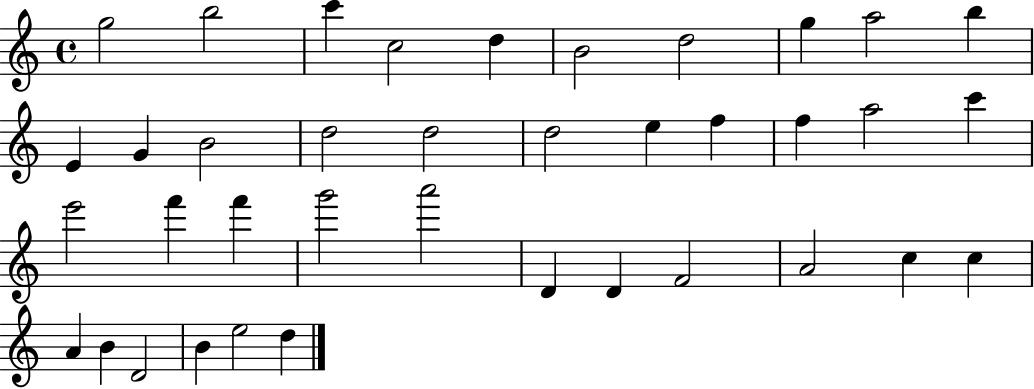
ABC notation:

X:1
T:
M:C
L:1/8
K:C
g4 b4 | c'2 c4 d2 | B4 d4 | g2 a4 b2 |
E2 G2 B4 | d4 d4 | d4 e2 f2 | f2 a4 c'2 |
e'4 f'2 f'2 | g'4 a'4 | D2 D2 F4 | A4 c2 c2 |
A2 B2 D4 | B2 e4 d2 |]